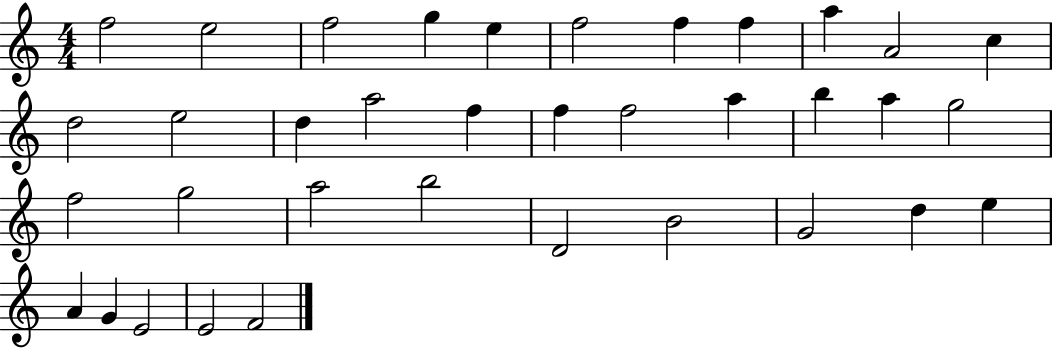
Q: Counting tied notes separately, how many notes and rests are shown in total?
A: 36